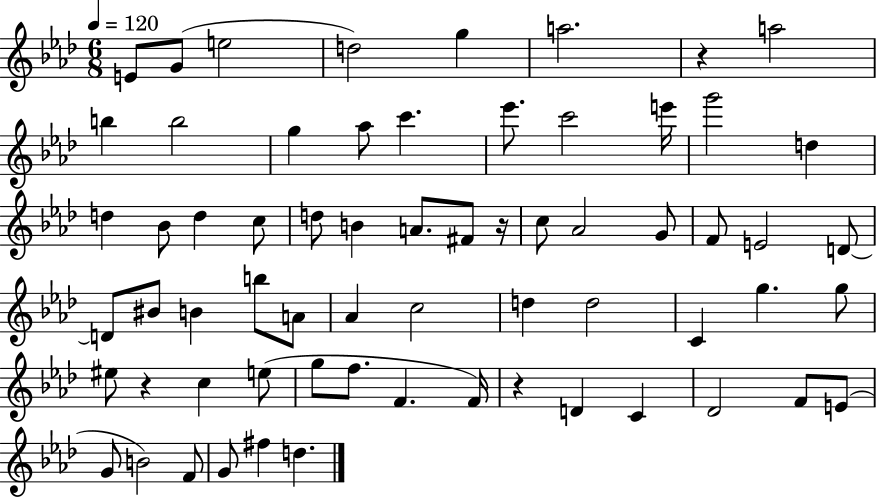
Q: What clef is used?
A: treble